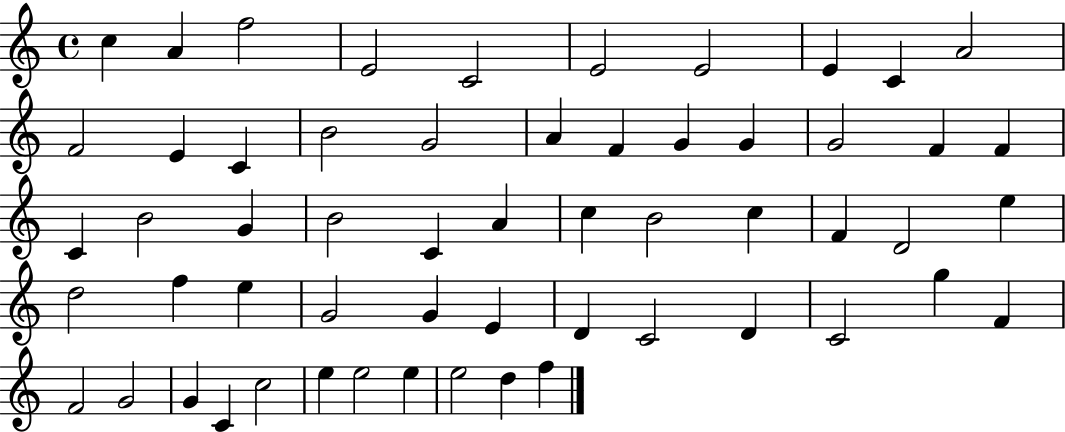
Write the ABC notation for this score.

X:1
T:
M:C
L:1/8
K:C
c2 A2 f4 | E4 C4 | E4 E4 | E2 C2 A4 |
F4 E2 C2 | B4 G4 | A2 F2 G2 G2 | G4 F2 F2 |
C2 B4 G2 | B4 C2 A2 | c2 B4 c2 | F2 D4 e2 |
d4 f2 e2 | G4 G2 E2 | D2 C4 D2 | C4 g2 F2 |
F4 G4 | G2 C2 c4 | e2 e4 e2 | e4 d2 f2 |]